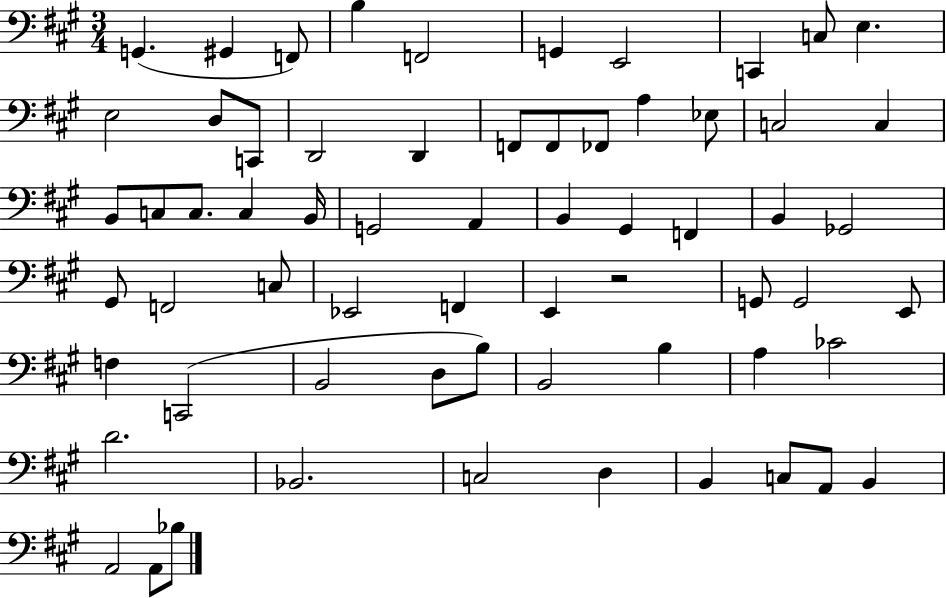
G2/q. G#2/q F2/e B3/q F2/h G2/q E2/h C2/q C3/e E3/q. E3/h D3/e C2/e D2/h D2/q F2/e F2/e Fb2/e A3/q Eb3/e C3/h C3/q B2/e C3/e C3/e. C3/q B2/s G2/h A2/q B2/q G#2/q F2/q B2/q Gb2/h G#2/e F2/h C3/e Eb2/h F2/q E2/q R/h G2/e G2/h E2/e F3/q C2/h B2/h D3/e B3/e B2/h B3/q A3/q Cb4/h D4/h. Bb2/h. C3/h D3/q B2/q C3/e A2/e B2/q A2/h A2/e Bb3/e